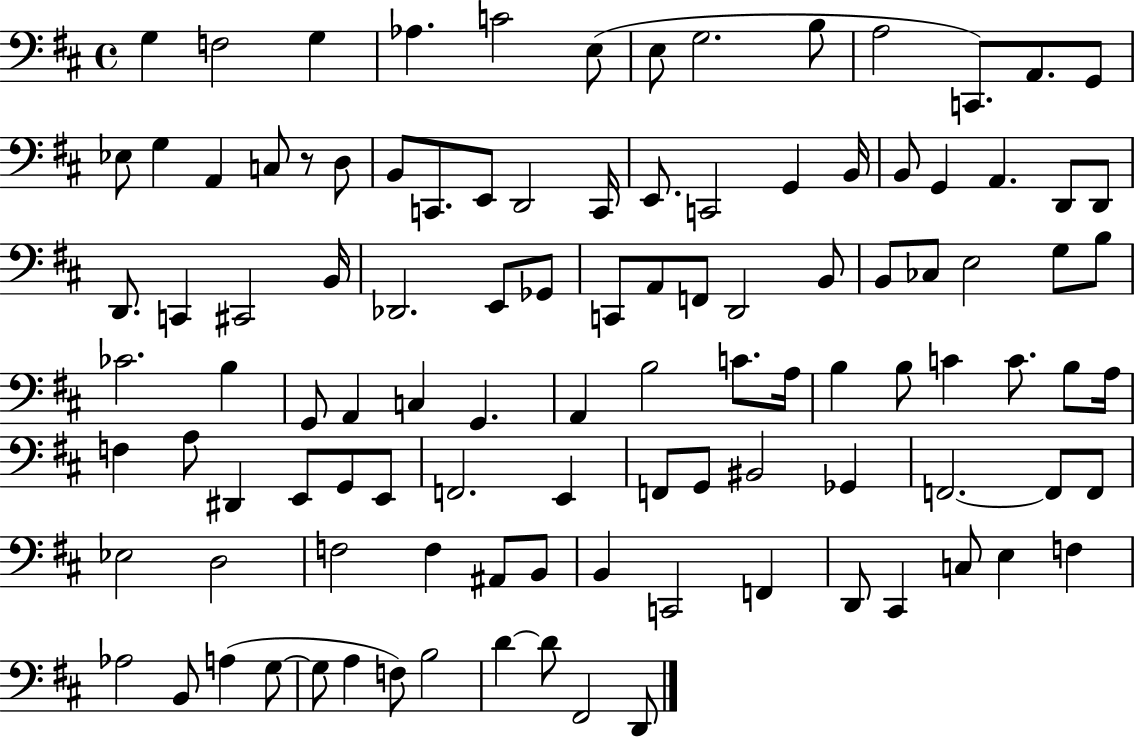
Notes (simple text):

G3/q F3/h G3/q Ab3/q. C4/h E3/e E3/e G3/h. B3/e A3/h C2/e. A2/e. G2/e Eb3/e G3/q A2/q C3/e R/e D3/e B2/e C2/e. E2/e D2/h C2/s E2/e. C2/h G2/q B2/s B2/e G2/q A2/q. D2/e D2/e D2/e. C2/q C#2/h B2/s Db2/h. E2/e Gb2/e C2/e A2/e F2/e D2/h B2/e B2/e Cb3/e E3/h G3/e B3/e Cb4/h. B3/q G2/e A2/q C3/q G2/q. A2/q B3/h C4/e. A3/s B3/q B3/e C4/q C4/e. B3/e A3/s F3/q A3/e D#2/q E2/e G2/e E2/e F2/h. E2/q F2/e G2/e B#2/h Gb2/q F2/h. F2/e F2/e Eb3/h D3/h F3/h F3/q A#2/e B2/e B2/q C2/h F2/q D2/e C#2/q C3/e E3/q F3/q Ab3/h B2/e A3/q G3/e G3/e A3/q F3/e B3/h D4/q D4/e F#2/h D2/e